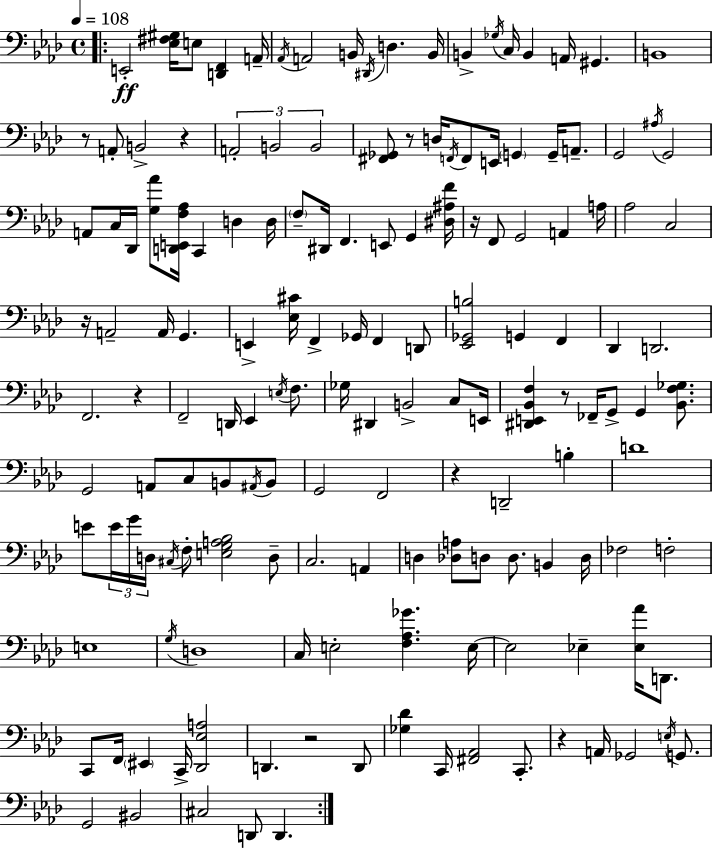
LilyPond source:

{
  \clef bass
  \time 4/4
  \defaultTimeSignature
  \key aes \major
  \tempo 4 = 108
  \repeat volta 2 { \bar ".|:" e,2-.\ff <ees fis gis>16 e8 <d, f,>4 a,16-- | \acciaccatura { aes,16 } a,2 b,16 \acciaccatura { dis,16 } d4. b,16 | b,4-> \acciaccatura { ges16 } c16 b,4 a,16 gis,4. | b,1 | \break r8 a,8-. b,2-> r4 | \tuplet 3/2 { a,2-. b,2 b,2 } | <fis, ges,>8 r8 d16 \acciaccatura { f,16 } f,8 e,16 \parenthesize g,4 g,16-- a,8.-- | g,2 \acciaccatura { ais16 } g,2 | \break a,8 c16 des,16 <g aes'>8 <d, e, f aes>16 c,4 d4 d16 | \parenthesize f8-- dis,16 f,4. e,8 g,4 <dis ais f'>16 | r16 f,8 g,2 a,4 a16 | aes2 c2 | \break r16 a,2-- a,16 g,4. | e,4-> <ees cis'>16 f,4-> ges,16 f,4 d,8 | <ees, ges, b>2 g,4 f,4 | des,4 d,2. | \break f,2. r4 | f,2-- d,16 ees,4 \acciaccatura { e16 } f8. | ges16 dis,4 b,2-> c8 e,16 | <dis, e, bes, f>4 r8 fes,16-- g,8-> g,4 <bes, f ges>8. | \break g,2 a,8 c8 b,8 \acciaccatura { ais,16 } b,8 | g,2 f,2 | r4 d,2-- b4-. | d'1 | \break e'8 \tuplet 3/2 { e'16 g'16 d16 } \acciaccatura { cis16 } f8-. <e g a bes>2 d8-- | c2. a,4 | d4 <des a>8 d8 d8. b,4 d16 | fes2 f2-. | \break e1 | \acciaccatura { g16 } d1 | c16 e2-. <f aes ges'>4. e16~ | e2 ees4-- <ees aes'>16 d,8. | \break c,8 f,16 \parenthesize eis,4 c,16-> <des, ees a>2 | d,4. r2 d,8 | <ges des'>4 c,16 <fis, aes,>2 c,8.-. | r4 a,16 ges,2 \acciaccatura { e16 } g,8. | \break g,2 bis,2 | cis2 d,8 d,4. | }
}